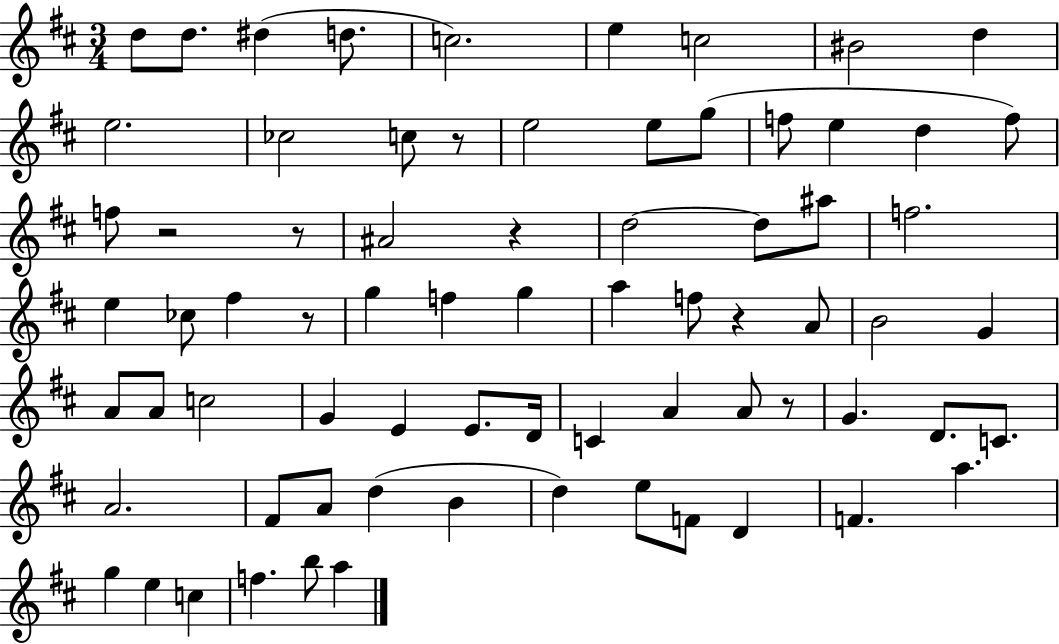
{
  \clef treble
  \numericTimeSignature
  \time 3/4
  \key d \major
  d''8 d''8. dis''4( d''8. | c''2.) | e''4 c''2 | bis'2 d''4 | \break e''2. | ces''2 c''8 r8 | e''2 e''8 g''8( | f''8 e''4 d''4 f''8) | \break f''8 r2 r8 | ais'2 r4 | d''2~ d''8 ais''8 | f''2. | \break e''4 ces''8 fis''4 r8 | g''4 f''4 g''4 | a''4 f''8 r4 a'8 | b'2 g'4 | \break a'8 a'8 c''2 | g'4 e'4 e'8. d'16 | c'4 a'4 a'8 r8 | g'4. d'8. c'8. | \break a'2. | fis'8 a'8 d''4( b'4 | d''4) e''8 f'8 d'4 | f'4. a''4. | \break g''4 e''4 c''4 | f''4. b''8 a''4 | \bar "|."
}